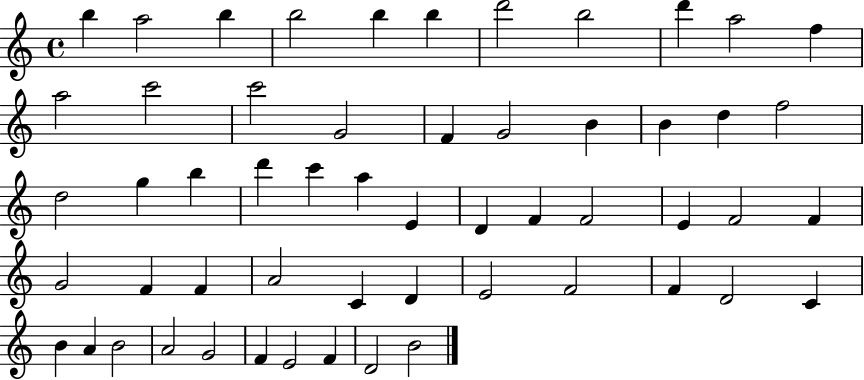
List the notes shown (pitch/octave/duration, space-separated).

B5/q A5/h B5/q B5/h B5/q B5/q D6/h B5/h D6/q A5/h F5/q A5/h C6/h C6/h G4/h F4/q G4/h B4/q B4/q D5/q F5/h D5/h G5/q B5/q D6/q C6/q A5/q E4/q D4/q F4/q F4/h E4/q F4/h F4/q G4/h F4/q F4/q A4/h C4/q D4/q E4/h F4/h F4/q D4/h C4/q B4/q A4/q B4/h A4/h G4/h F4/q E4/h F4/q D4/h B4/h